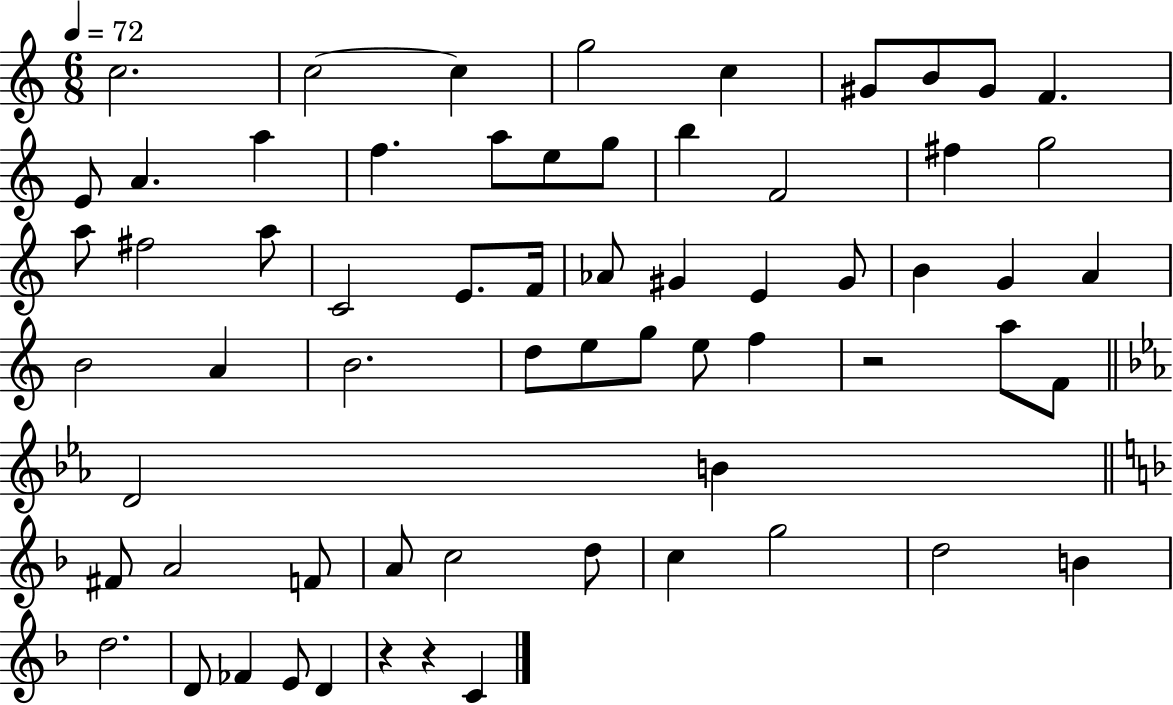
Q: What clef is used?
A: treble